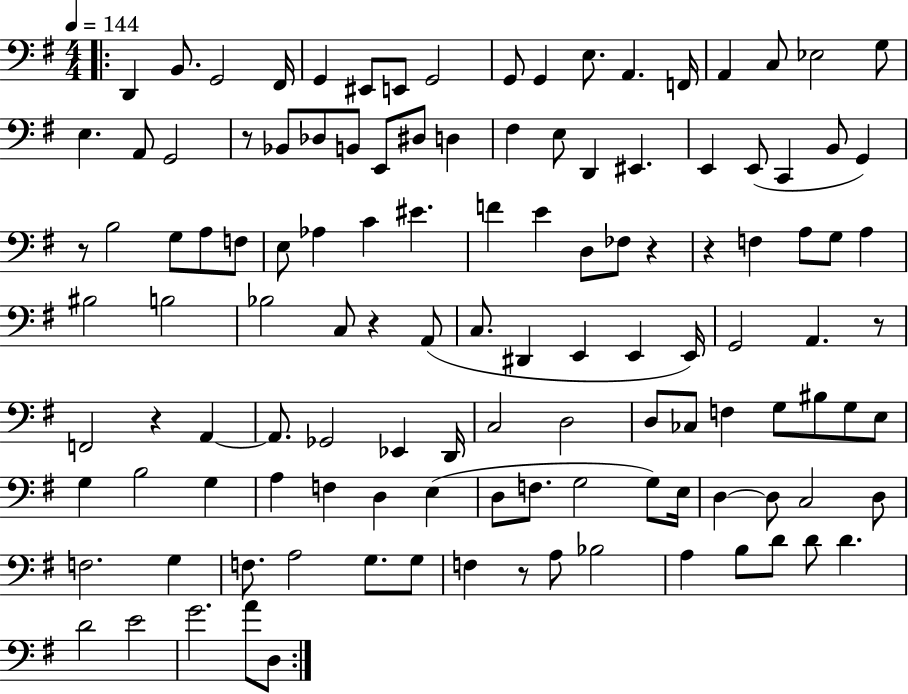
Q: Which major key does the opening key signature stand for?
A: G major